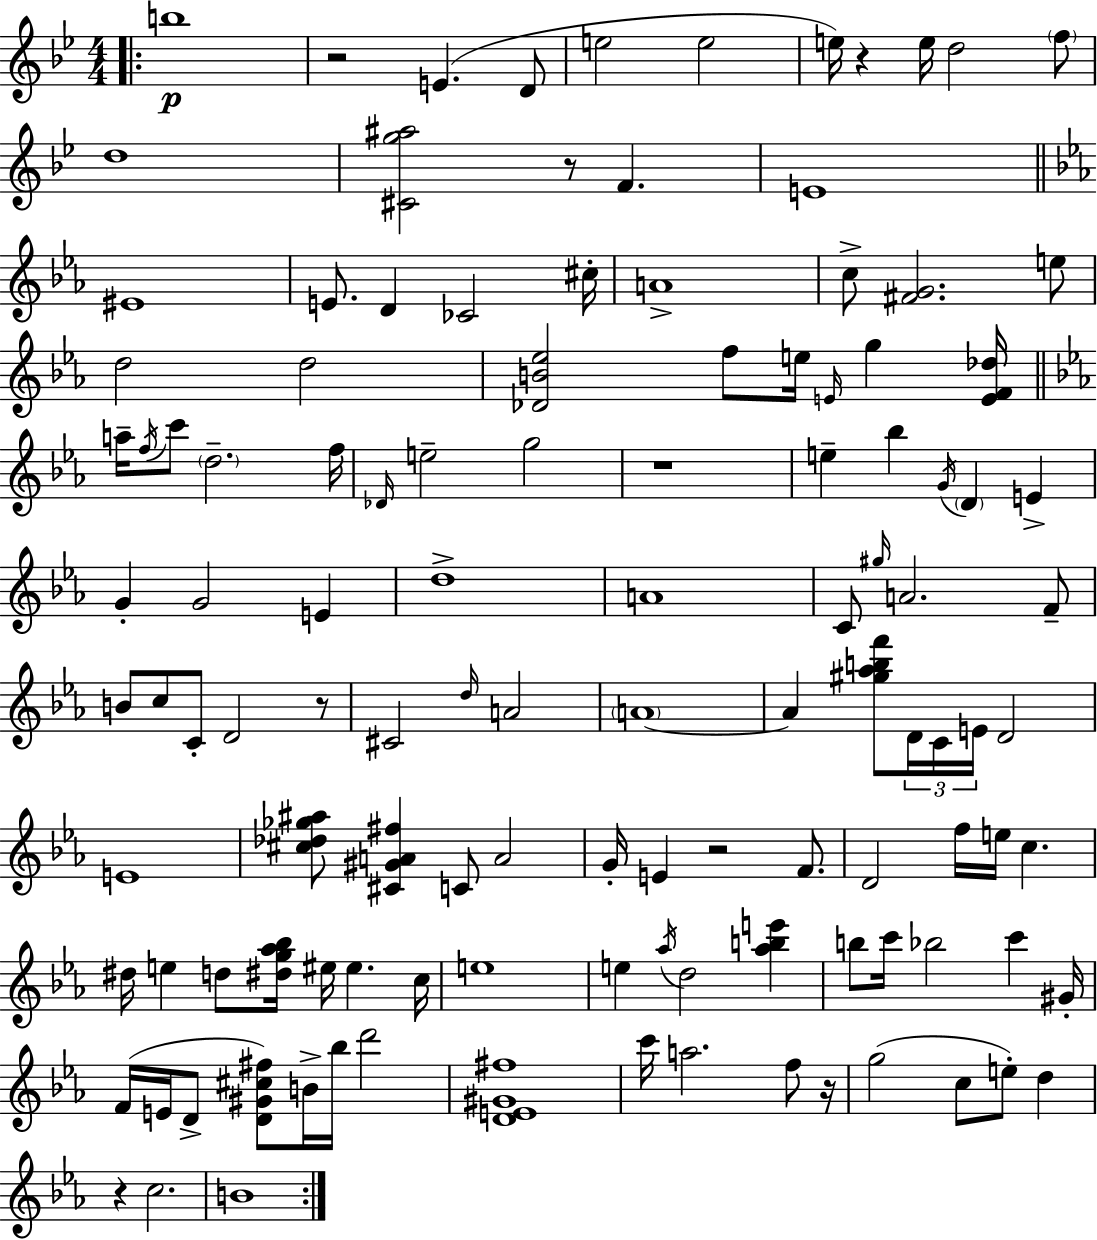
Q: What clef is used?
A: treble